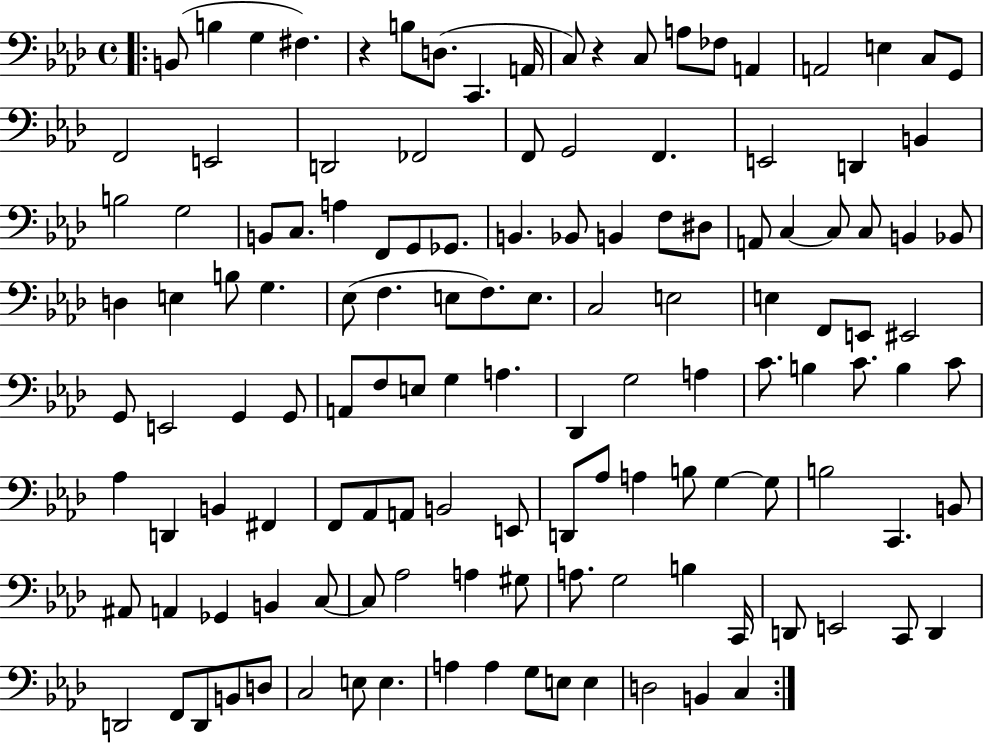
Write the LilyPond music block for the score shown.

{
  \clef bass
  \time 4/4
  \defaultTimeSignature
  \key aes \major
  \repeat volta 2 { \bar ".|:" b,8( b4 g4 fis4.) | r4 b8 d8.( c,4. a,16 | c8) r4 c8 a8 fes8 a,4 | a,2 e4 c8 g,8 | \break f,2 e,2 | d,2 fes,2 | f,8 g,2 f,4. | e,2 d,4 b,4 | \break b2 g2 | b,8 c8. a4 f,8 g,8 ges,8. | b,4. bes,8 b,4 f8 dis8 | a,8 c4~ c8 c8 b,4 bes,8 | \break d4 e4 b8 g4. | ees8( f4. e8 f8.) e8. | c2 e2 | e4 f,8 e,8 eis,2 | \break g,8 e,2 g,4 g,8 | a,8 f8 e8 g4 a4. | des,4 g2 a4 | c'8. b4 c'8. b4 c'8 | \break aes4 d,4 b,4 fis,4 | f,8 aes,8 a,8 b,2 e,8 | d,8 aes8 a4 b8 g4~ g8 | b2 c,4. b,8 | \break ais,8 a,4 ges,4 b,4 c8~ | c8 aes2 a4 gis8 | a8. g2 b4 c,16 | d,8 e,2 c,8 d,4 | \break d,2 f,8 d,8 b,8 d8 | c2 e8 e4. | a4 a4 g8 e8 e4 | d2 b,4 c4 | \break }
}